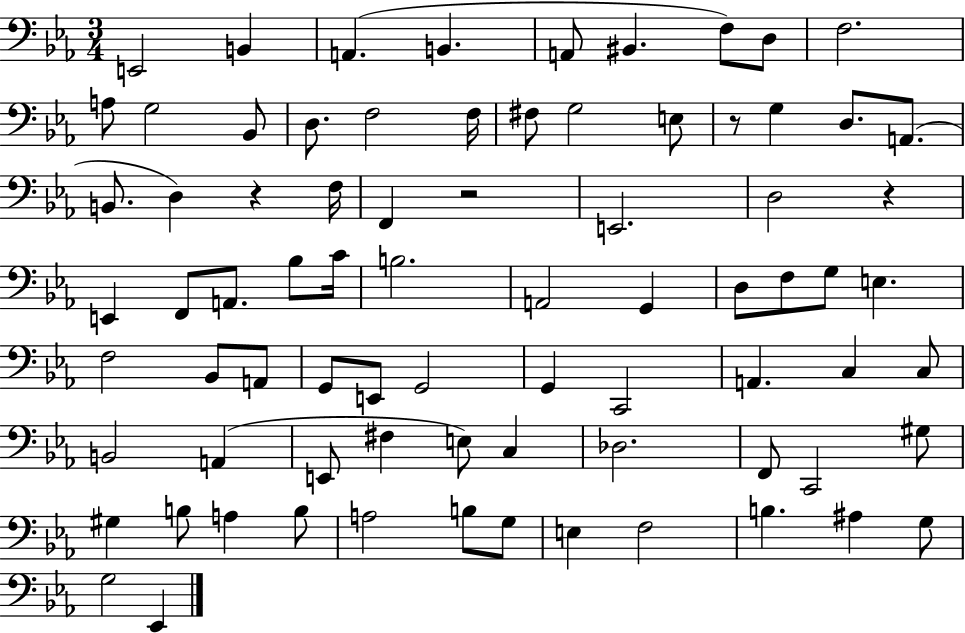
X:1
T:
M:3/4
L:1/8
K:Eb clef=bass
=E,,4 =B,,2 | (=A,,3 =B,,3 | =A,, ^B,,3 F,) D, | F,6 |
=A, G,4 B,, | D,3/2 F,4 F,/2 | ^F, G,4 =E, | z G,2 D,3/2 (=A,,3/2 |
=B,,3/2 D,2) z2 F,/2 | F,,2 z4 | =E,,6 | D,4 z2 |
=E,,2 F,, =A,,3/2 B, C/2 | =B,6 | =A,,4 G,,2 | D, F, G, =E,3 |
F,4 B,, =A,, | G,, =E,, G,,4 | G,,2 C,,4 | =A,,3 C,2 C, |
=B,,4 (=A,,2 | =E,, ^F,2 =E,) C,2 | _D,6 | F,, C,,4 ^G, |
^G,2 =B, =A,2 =B, | =A,4 =B, G, | =E,2 F,4 | =B,3 ^A,2 G, |
G,4 E,,2 |]